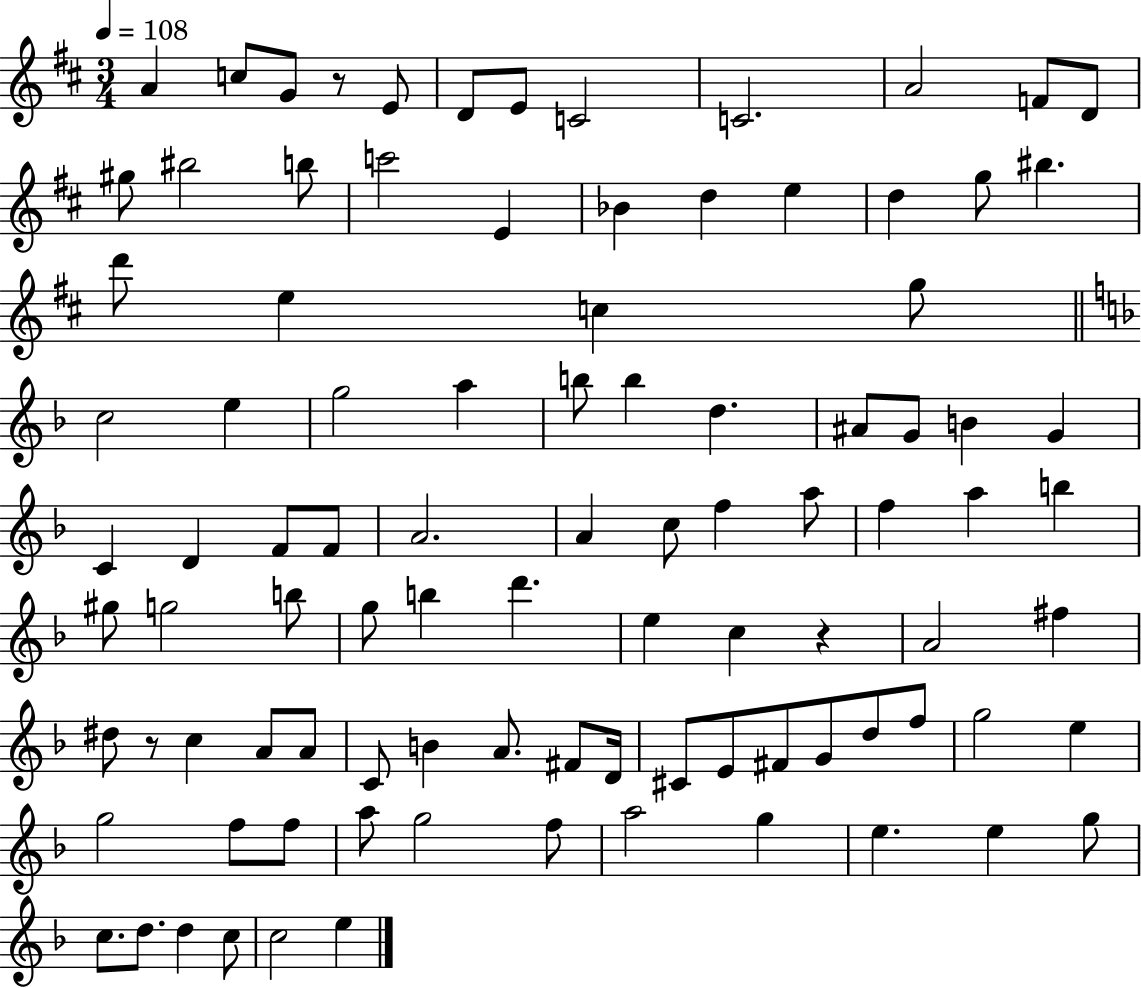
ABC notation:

X:1
T:
M:3/4
L:1/8
Q:1/4=108
K:D
A2 =c G z E | D E =C4 | =C6 | A4 =F D |
^g ^b4 =b | =c'4 E2 | _B2 d2 e2 | d2 g ^b3 |
d' e2 =c2 g ||
K:F
c4 e2 | g4 a2 | =b =b2 d3 | ^A G =B2 G2 |
C2 D2 F F | A6 | A2 c f2 a | f2 a2 =b2 |
^g =g4 =b | g =b2 d'3 | e2 c2 z2 | A4 ^f2 |
^d z c2 A A | C =B2 A3/2 ^F D/2 | ^C E ^F G d =f | g4 e2 |
g4 f f | a g4 f | a4 g2 | e3 e2 g |
c3/2 d3/2 d2 c | c4 e2 |]